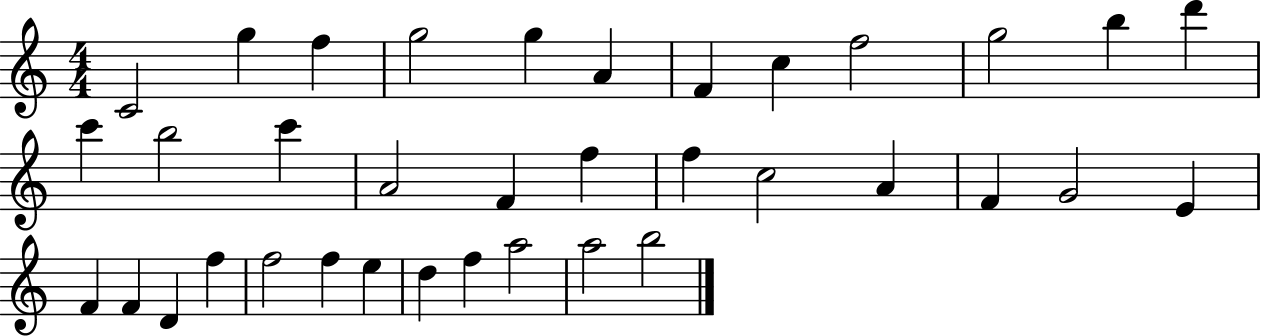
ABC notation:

X:1
T:
M:4/4
L:1/8
K:C
C4 g2 f2 | g4 g2 A2 | F2 c2 f4 | g4 b2 d'2 |
c'2 b4 c'2 | A4 F2 f2 | f2 c4 A2 | F2 G4 E2 |
F2 F2 D2 f2 | f4 f2 e2 | d2 f2 a4 | a4 b4 |]